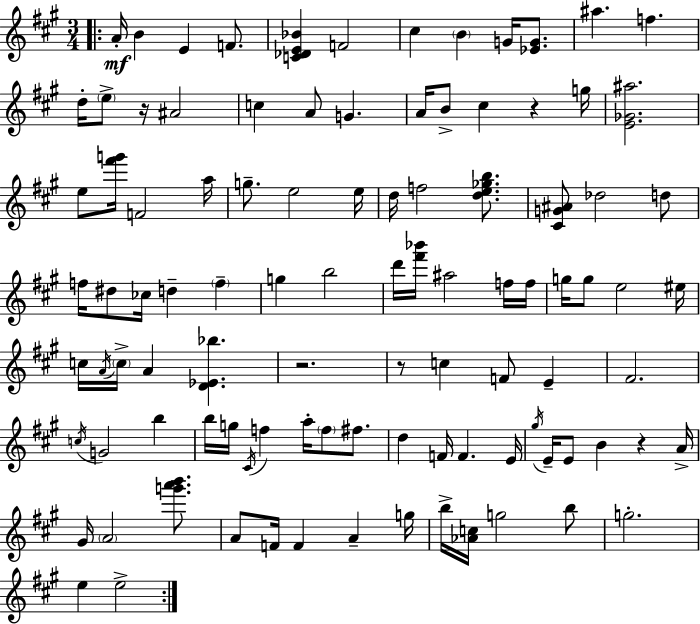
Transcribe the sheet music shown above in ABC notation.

X:1
T:
M:3/4
L:1/8
K:A
|: !mf!.A/2 B2 E2 =F3/2 | [=C_DE_B]2 =F4 | c2 B2 =G/2 [_E=G]3/2 | ^a3 =f3 |
.d/2 !accent!e z/2 ^A4 | =c2 A =G3 | A/2 !accent!B c2 z2 =g/2 | [E_G^a]6 |
e [f'=g']/2 =F4 a/2 | !tenuto!=g3/2 e4 e/2 | d/2 =f4 [de_gb]3/2 | [C=G^A] _d4 =d |
=f/2 ^d _c/2 !tenuto!=d2 !tenuto!=f2 | =g2 b4 | d'/2 [f'_b']/2 ^a4 =f/2 =f/2 | =g/2 =g e4 ^e/2 |
=c/2 {/A/2} !accent!=c/2 A2 [D_E_b]3 | z6 | z =c2 =F !tenuto!E2 | F6 |
{/=c/2} =G4 b2 | b/2 =g/2 {/C/2} =f2 .a/2 =f ^f3/2 | d2 =F/2 =F3 E/2 | {/g/2} !tenuto!E/2 E B2 z2 !accent!A/2 |
G/2 A4 [=g'a'b']3/2 | A =F/2 =F2 !tenuto!A2 =g/2 | !accent!b/2 [_A=c]/2 =g4 b | .=g6 |
e2 !accent!e4 :|